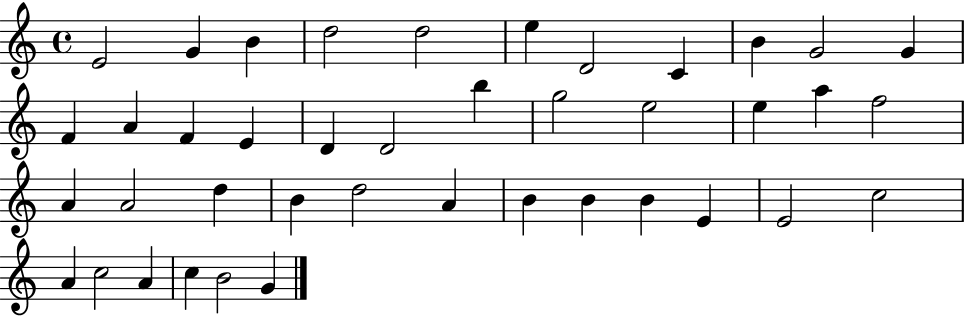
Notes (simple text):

E4/h G4/q B4/q D5/h D5/h E5/q D4/h C4/q B4/q G4/h G4/q F4/q A4/q F4/q E4/q D4/q D4/h B5/q G5/h E5/h E5/q A5/q F5/h A4/q A4/h D5/q B4/q D5/h A4/q B4/q B4/q B4/q E4/q E4/h C5/h A4/q C5/h A4/q C5/q B4/h G4/q